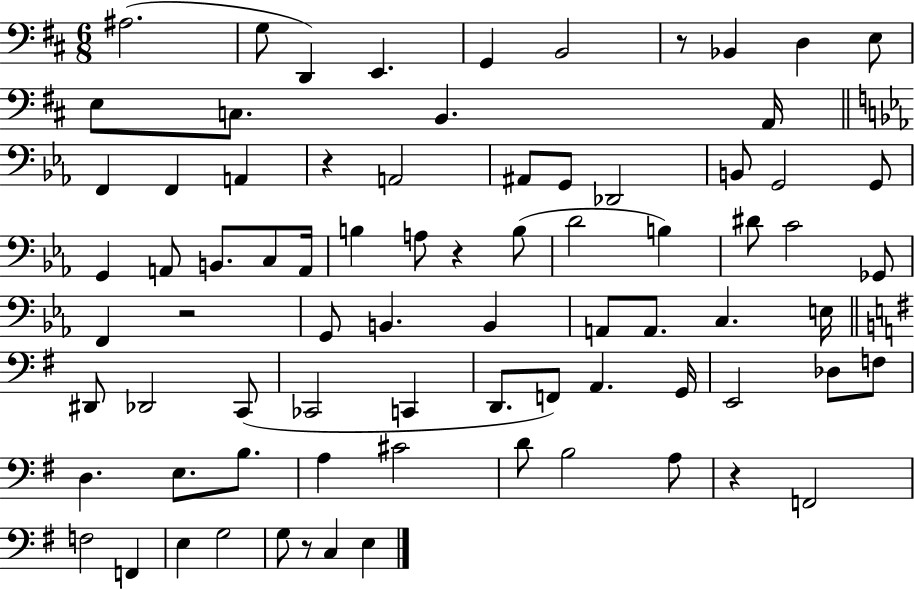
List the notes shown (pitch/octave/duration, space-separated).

A#3/h. G3/e D2/q E2/q. G2/q B2/h R/e Bb2/q D3/q E3/e E3/e C3/e. B2/q. A2/s F2/q F2/q A2/q R/q A2/h A#2/e G2/e Db2/h B2/e G2/h G2/e G2/q A2/e B2/e. C3/e A2/s B3/q A3/e R/q B3/e D4/h B3/q D#4/e C4/h Gb2/e F2/q R/h G2/e B2/q. B2/q A2/e A2/e. C3/q. E3/s D#2/e Db2/h C2/e Cb2/h C2/q D2/e. F2/e A2/q. G2/s E2/h Db3/e F3/e D3/q. E3/e. B3/e. A3/q C#4/h D4/e B3/h A3/e R/q F2/h F3/h F2/q E3/q G3/h G3/e R/e C3/q E3/q